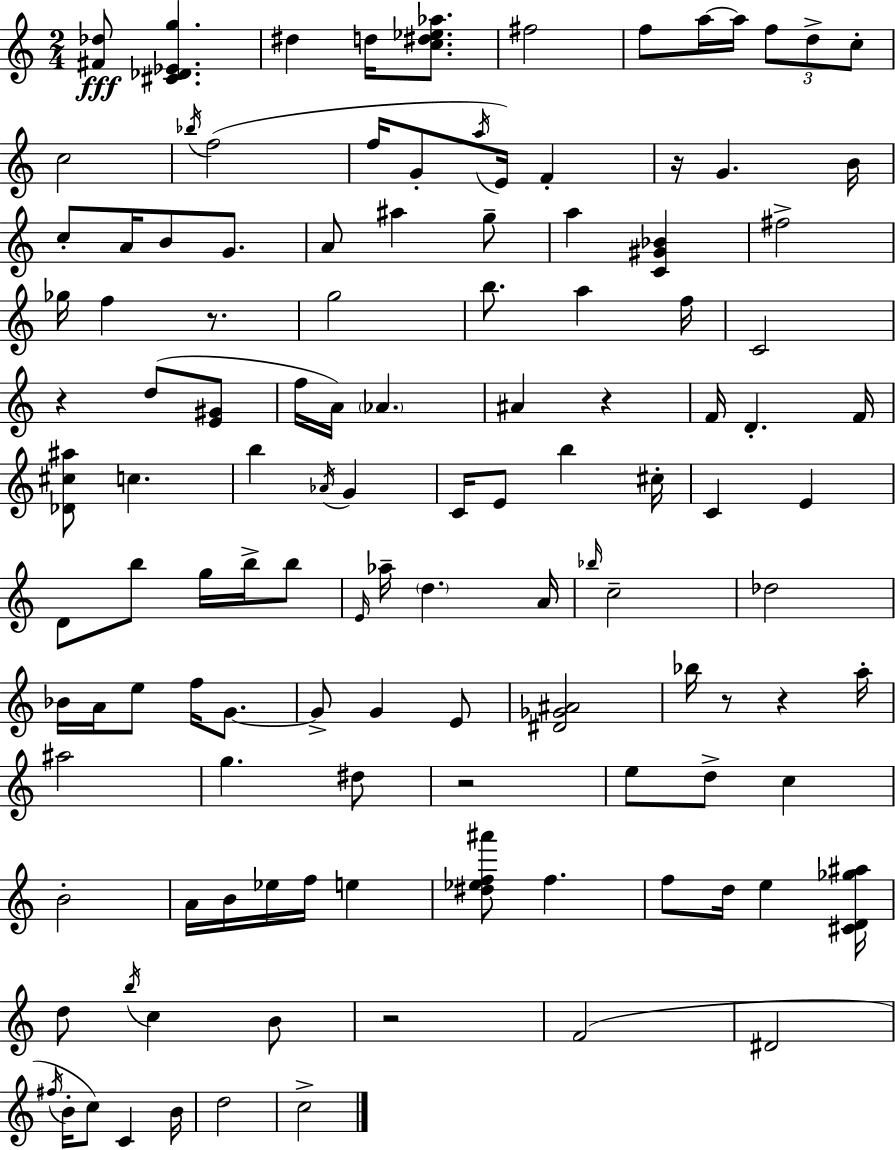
{
  \clef treble
  \numericTimeSignature
  \time 2/4
  \key c \major
  <fis' des''>8\fff <cis' des' ees' g''>4. | dis''4 d''16 <c'' dis'' ees'' aes''>8. | fis''2 | f''8 a''16~ a''16 \tuplet 3/2 { f''8 d''8-> c''8-. } | \break c''2 | \acciaccatura { bes''16 } f''2( | f''16 g'8-. \acciaccatura { a''16 } e'16) f'4-. | r16 g'4. b'16 | \break c''8-. a'16 b'8 g'8. | a'8 ais''4 g''8-- | a''4 <c' gis' bes'>4 | fis''2-> | \break ges''16 f''4 r8. | g''2 | b''8. a''4 f''16 | c'2 | \break r4 d''8( <e' gis'>8 | f''16 a'16) \parenthesize aes'4. | ais'4 r4 | f'16 d'4.-. f'16 | \break <des' cis'' ais''>8 c''4. | b''4 \acciaccatura { aes'16 } g'4 | c'16 e'8 b''4 cis''16-. | c'4 e'4 | \break d'8 b''8 g''16 b''16-> b''8 | \grace { e'16 } aes''16-- \parenthesize d''4. a'16 | \grace { bes''16 } c''2-- | des''2 | \break bes'16 a'16 e''8 f''16 g'8.~ | g'8-> g'4 e'8 | <dis' ges' ais'>2 | bes''16 r8 r4 a''16-. | \break ais''2 | g''4. dis''8 | r2 | e''8 d''8-> c''4 | \break b'2-. | a'16 b'16 ees''16 f''16 e''4 | <dis'' ees'' f'' ais'''>8 f''4. | f''8 d''16 e''4 <cis' d' ges'' ais''>16 | \break d''8 \acciaccatura { b''16 } c''4 b'8 | r2 | f'2( | dis'2 | \break \acciaccatura { fis''16 } b'16-. c''8) c'4 b'16 | d''2 | c''2-> | \bar "|."
}